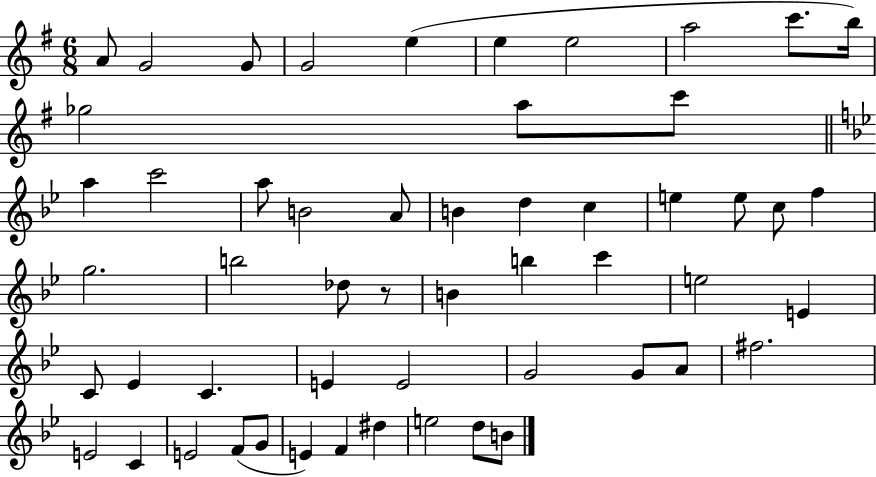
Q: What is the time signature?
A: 6/8